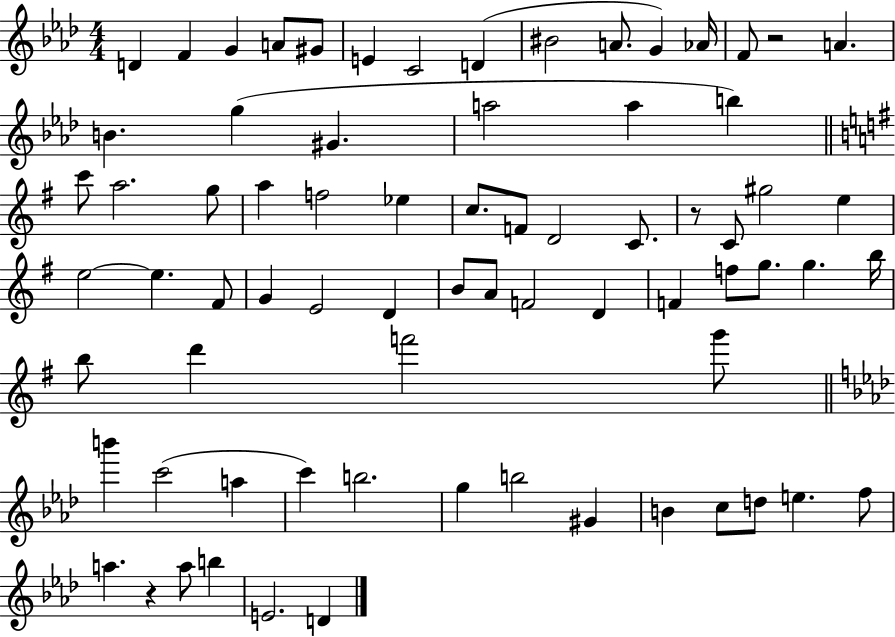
{
  \clef treble
  \numericTimeSignature
  \time 4/4
  \key aes \major
  d'4 f'4 g'4 a'8 gis'8 | e'4 c'2 d'4( | bis'2 a'8. g'4) aes'16 | f'8 r2 a'4. | \break b'4. g''4( gis'4. | a''2 a''4 b''4) | \bar "||" \break \key g \major c'''8 a''2. g''8 | a''4 f''2 ees''4 | c''8. f'8 d'2 c'8. | r8 c'8 gis''2 e''4 | \break e''2~ e''4. fis'8 | g'4 e'2 d'4 | b'8 a'8 f'2 d'4 | f'4 f''8 g''8. g''4. b''16 | \break b''8 d'''4 f'''2 g'''8 | \bar "||" \break \key aes \major b'''4 c'''2( a''4 | c'''4) b''2. | g''4 b''2 gis'4 | b'4 c''8 d''8 e''4. f''8 | \break a''4. r4 a''8 b''4 | e'2. d'4 | \bar "|."
}